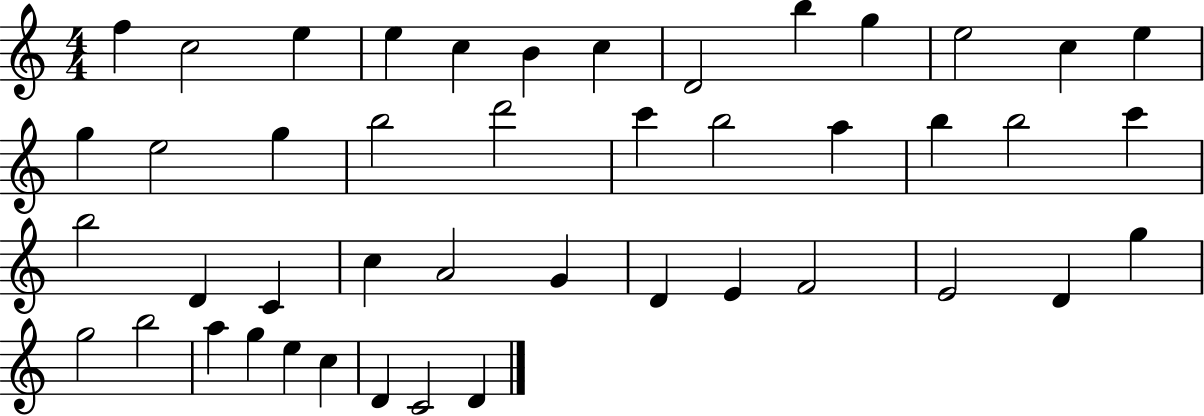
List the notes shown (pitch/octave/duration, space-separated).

F5/q C5/h E5/q E5/q C5/q B4/q C5/q D4/h B5/q G5/q E5/h C5/q E5/q G5/q E5/h G5/q B5/h D6/h C6/q B5/h A5/q B5/q B5/h C6/q B5/h D4/q C4/q C5/q A4/h G4/q D4/q E4/q F4/h E4/h D4/q G5/q G5/h B5/h A5/q G5/q E5/q C5/q D4/q C4/h D4/q